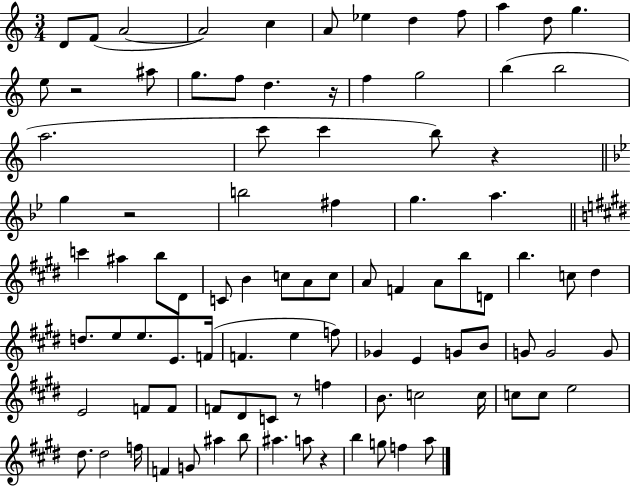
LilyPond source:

{
  \clef treble
  \numericTimeSignature
  \time 3/4
  \key c \major
  d'8 f'8( a'2~ | a'2) c''4 | a'8 ees''4 d''4 f''8 | a''4 d''8 g''4. | \break e''8 r2 ais''8 | g''8. f''8 d''4. r16 | f''4 g''2 | b''4( b''2 | \break a''2. | c'''8 c'''4 b''8) r4 | \bar "||" \break \key bes \major g''4 r2 | b''2 fis''4 | g''4. a''4. | \bar "||" \break \key e \major c'''4 ais''4 b''8 dis'8 | c'8 b'4 c''8 a'8 c''8 | a'8 f'4 a'8 b''8 d'8 | b''4. c''8 dis''4 | \break d''8. e''8 e''8. e'8. f'16( | f'4. e''4 f''8) | ges'4 e'4 g'8 b'8 | g'8 g'2 g'8 | \break e'2 f'8 f'8 | f'8 dis'8 c'8 r8 f''4 | b'8. c''2 c''16 | c''8 c''8 e''2 | \break dis''8. dis''2 f''16 | f'4 g'8 ais''4 b''8 | ais''4. a''8 r4 | b''4 g''8 f''4 a''8 | \break \bar "|."
}